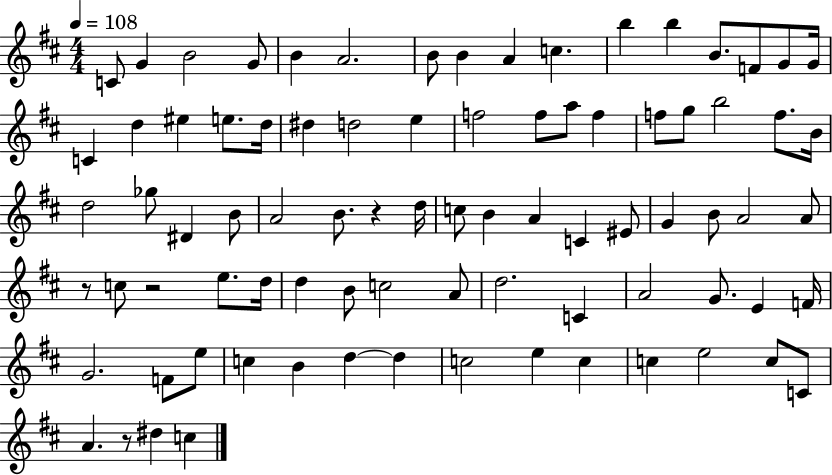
X:1
T:
M:4/4
L:1/8
Q:1/4=108
K:D
=C G2 B4 G | B2 A6 | B B2 A2 =c3 | b2 b2 B3/2 =F G G/2 |
=C2 d2 ^e2 =e3/2 d/2 | ^d2 =d4 e2 | =f4 =f a =f2 | =f g b4 =f3/2 B/2 |
d4 _g ^D2 B | A4 B3/2 z2 d/2 | =c B2 A2 =C2 ^E | G2 B A4 A |
z =c z4 e3/2 d/2 | d2 B =c4 A | d6 =C2 | A4 G3/2 E2 =F/2 |
G6 =F e | =c2 B2 d2- d2 | =c4 e2 =c2 | =c2 e4 =c =C |
A3 z ^d2 =c2 |]